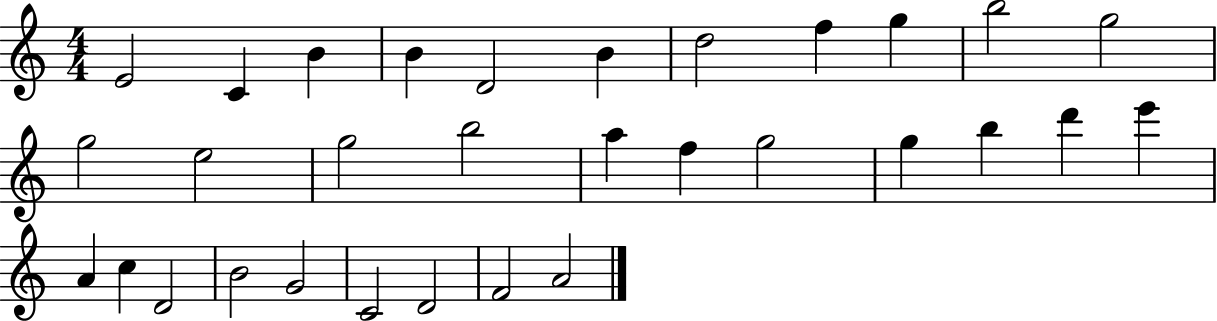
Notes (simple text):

E4/h C4/q B4/q B4/q D4/h B4/q D5/h F5/q G5/q B5/h G5/h G5/h E5/h G5/h B5/h A5/q F5/q G5/h G5/q B5/q D6/q E6/q A4/q C5/q D4/h B4/h G4/h C4/h D4/h F4/h A4/h